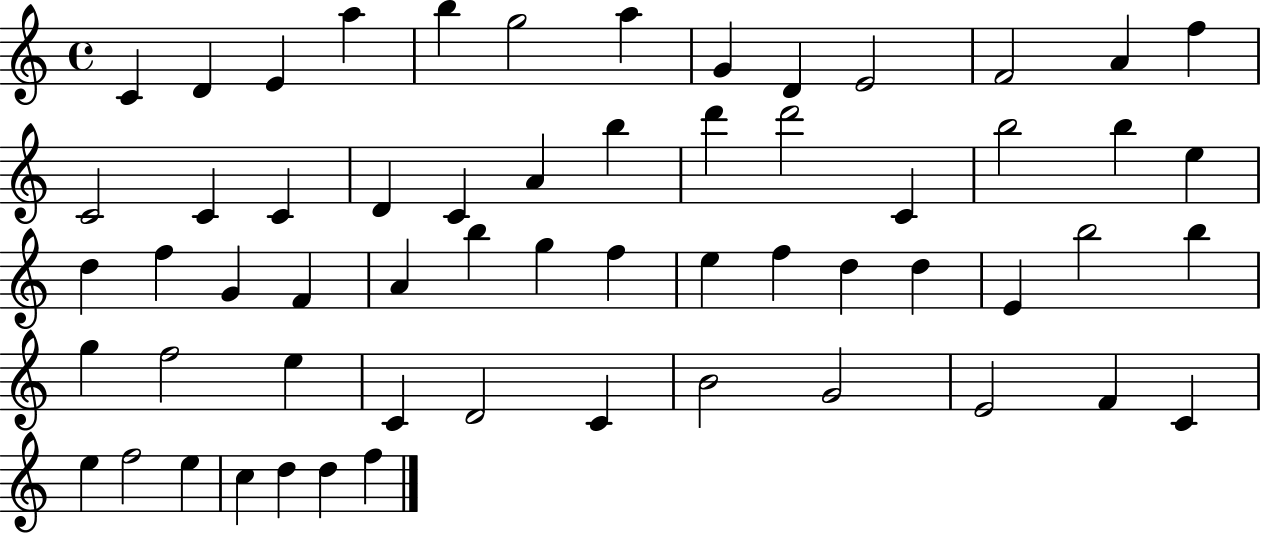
C4/q D4/q E4/q A5/q B5/q G5/h A5/q G4/q D4/q E4/h F4/h A4/q F5/q C4/h C4/q C4/q D4/q C4/q A4/q B5/q D6/q D6/h C4/q B5/h B5/q E5/q D5/q F5/q G4/q F4/q A4/q B5/q G5/q F5/q E5/q F5/q D5/q D5/q E4/q B5/h B5/q G5/q F5/h E5/q C4/q D4/h C4/q B4/h G4/h E4/h F4/q C4/q E5/q F5/h E5/q C5/q D5/q D5/q F5/q